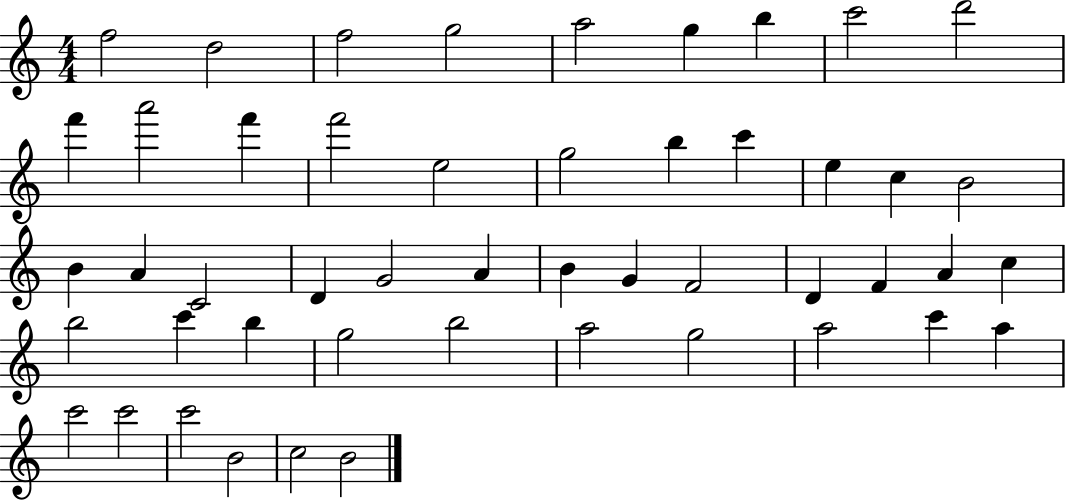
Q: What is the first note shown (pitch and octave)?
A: F5